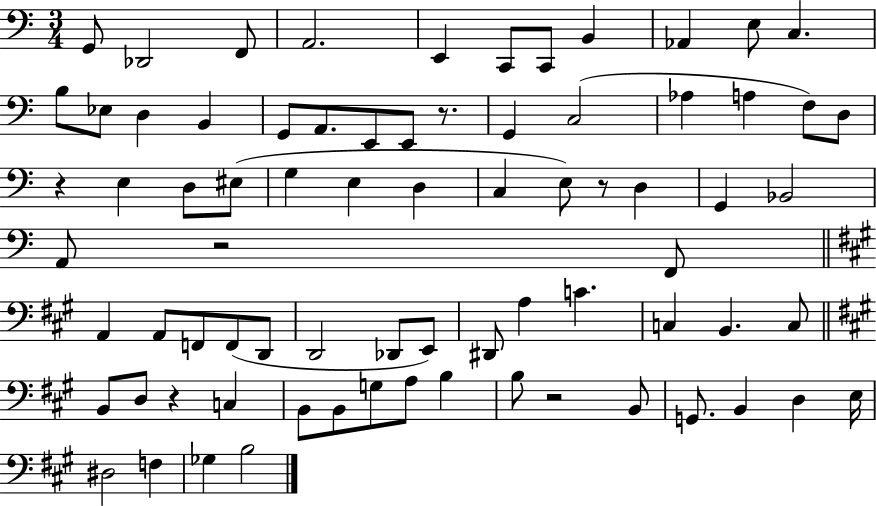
{
  \clef bass
  \numericTimeSignature
  \time 3/4
  \key c \major
  g,8 des,2 f,8 | a,2. | e,4 c,8 c,8 b,4 | aes,4 e8 c4. | \break b8 ees8 d4 b,4 | g,8 a,8. e,8 e,8 r8. | g,4 c2( | aes4 a4 f8) d8 | \break r4 e4 d8 eis8( | g4 e4 d4 | c4 e8) r8 d4 | g,4 bes,2 | \break a,8 r2 f,8 | \bar "||" \break \key a \major a,4 a,8 f,8 f,8( d,8 | d,2 des,8 e,8) | dis,8 a4 c'4. | c4 b,4. c8 | \break \bar "||" \break \key a \major b,8 d8 r4 c4 | b,8 b,8 g8 a8 b4 | b8 r2 b,8 | g,8. b,4 d4 e16 | \break dis2 f4 | ges4 b2 | \bar "|."
}